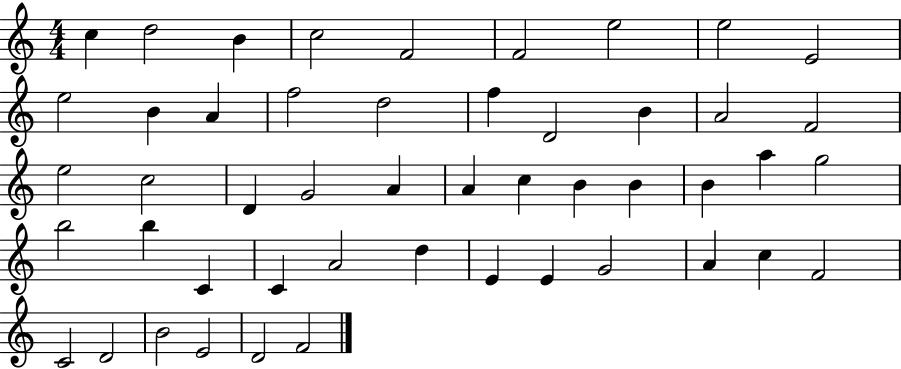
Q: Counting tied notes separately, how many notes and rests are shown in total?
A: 49